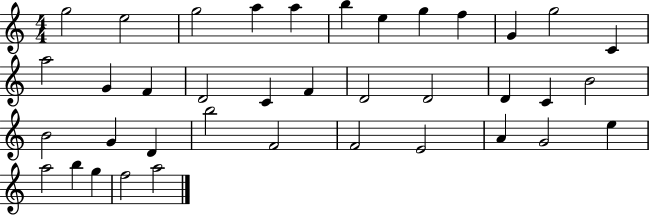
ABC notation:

X:1
T:
M:4/4
L:1/8
K:C
g4 e4 | g4 a2 a2 | b2 e2 g2 f2 | G2 g4 C2 |
a4 G2 F2 | D4 C2 F2 | D4 D4 | D2 C2 B4 |
B4 G2 D2 | b4 F4 | F4 E4 | A2 G4 e2 |
a4 b2 g2 | f4 a4 |]